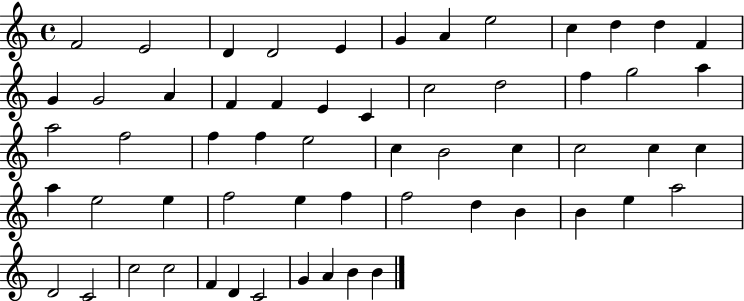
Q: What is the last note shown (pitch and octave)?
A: B4